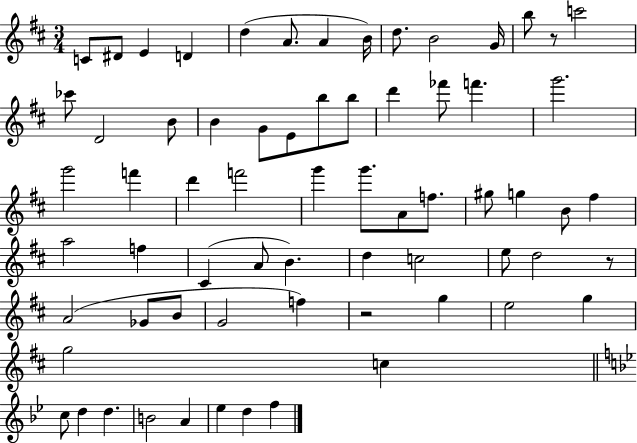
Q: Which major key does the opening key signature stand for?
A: D major